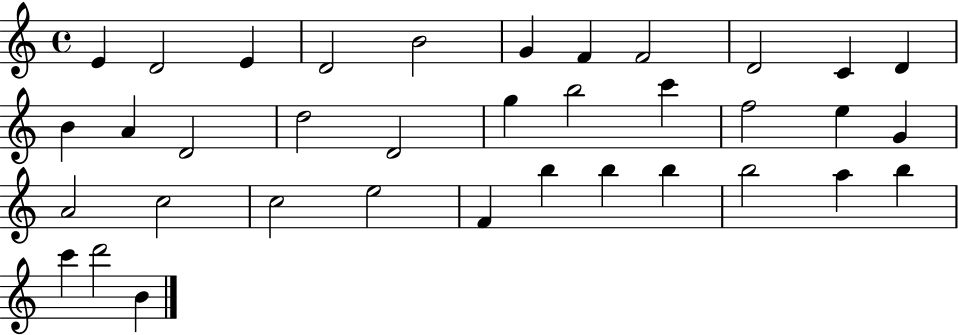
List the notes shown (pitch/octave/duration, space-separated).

E4/q D4/h E4/q D4/h B4/h G4/q F4/q F4/h D4/h C4/q D4/q B4/q A4/q D4/h D5/h D4/h G5/q B5/h C6/q F5/h E5/q G4/q A4/h C5/h C5/h E5/h F4/q B5/q B5/q B5/q B5/h A5/q B5/q C6/q D6/h B4/q